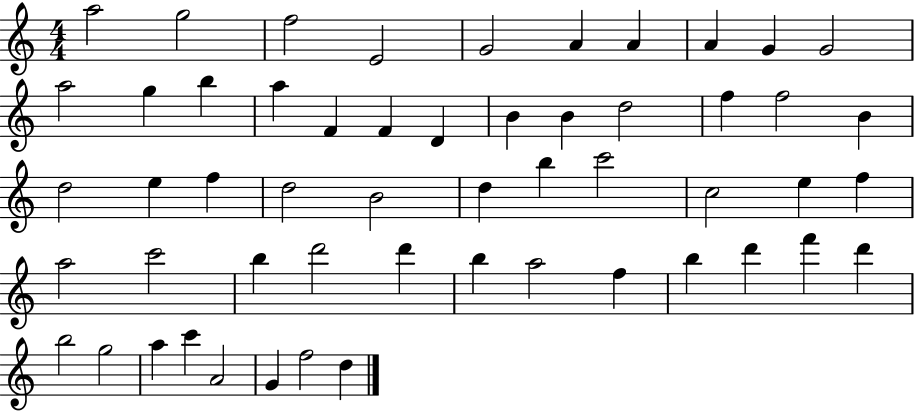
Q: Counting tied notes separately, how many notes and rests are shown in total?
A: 54